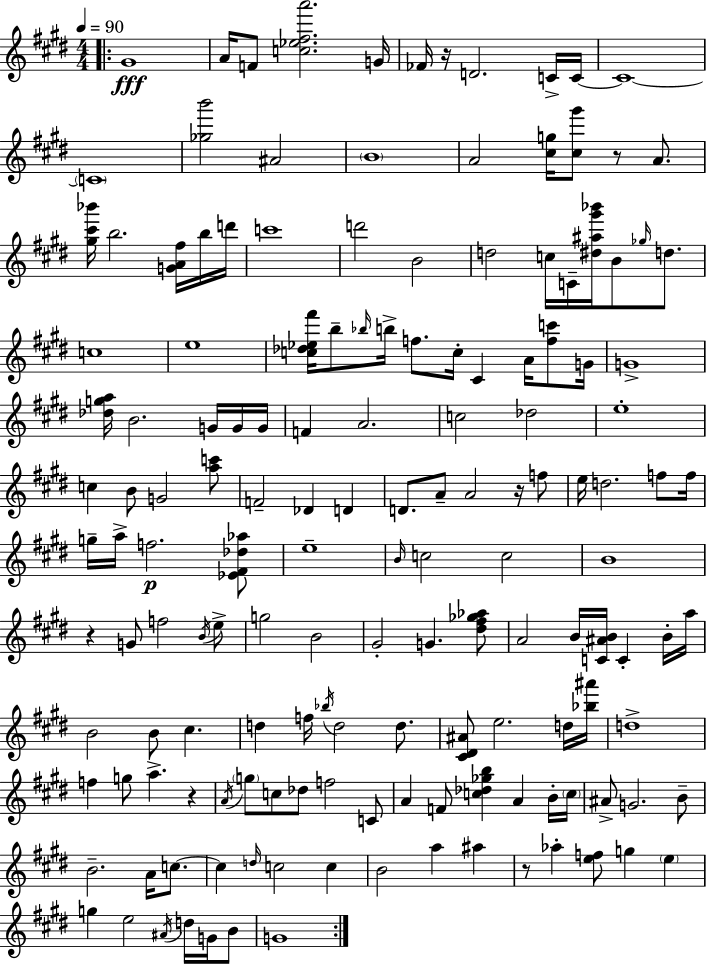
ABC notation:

X:1
T:
M:4/4
L:1/8
Q:1/4=90
K:E
|: !fff!G8 | A/2 =F [=c_e^fa']6 =G/2 | _F/2 z/2 =D6 !accent!=C/2 =C/2- | =C8- |
=C8 | [_gb']4 ^A4 | B8 | A4 [c=g]/2 [c^g'] z A3/2 |
[gc'_b']/2 =b6 [=GAf]/2 =b/2 =d'/2 | =c'8 | =d'4 B4 | =d4 =c/2 !tenuto!=C/2 [^d^ag'_b']/2 =B {_g/2} =d3/2 |
=c8 | e8 | [=c_d_ef']/2 !tenuto!b {_b/2} !accent!=b/2 =f3/2 .=c/2 ^C2 A/2 [=f=c'] =G/2 | !accent!=G8 |
[_d=ga]/2 B6 =G/2 =G/2 =G/2 | =F2 A6 | =c4 _d4 | .e8 |
=c2 B =G4 [a=c'] | !tenuto!=F4 _D2 =D2 | =D3/2 !tenuto!A A4 z/2 =f | e/2 =d6 =f =f/2 |
!tenuto!=g/2 !accent!a/2 !p!=f6 [_E^F_d_a] | !tenuto!e8 | {B/2} =c4 =c4 | B8 |
z2 =G =f4 {/B/2} !accent!e | =g4 B4 | .G4 =G3 [df_g_a] | A4 B/2 [=C^AB]/2 .=C2 .B/2 =a/2 |
B4 B c3 | =d2 =f/2 {/_b/2} =d4 =d3/2 | [CD^A] e6 =d/2 [_b^a']/2 | !accent!=d8 |
=f2 =g !accent!a3 z2 | {/A/2} =g =c _d =f4 =C | A2 =F [=c_d_gb]2 A2 .B/2 =c/2 | !accent!^A =G6 !tenuto!B |
!tenuto!B6 A/2 =c3/2- | =c2 {=d/2} =c4 =c2 | B4 a2 ^a2 | z ._a2 [e=f] =g2 e2 |
=g2 e4 {/^A/2} =d/2 =G/2 B | =G8 :|